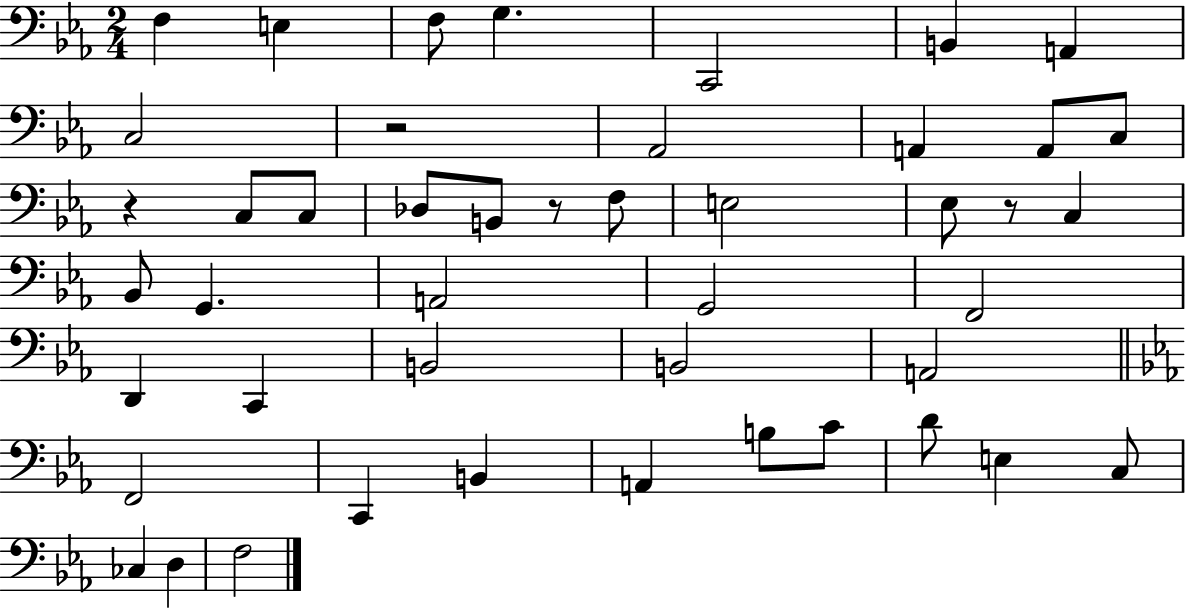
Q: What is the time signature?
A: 2/4